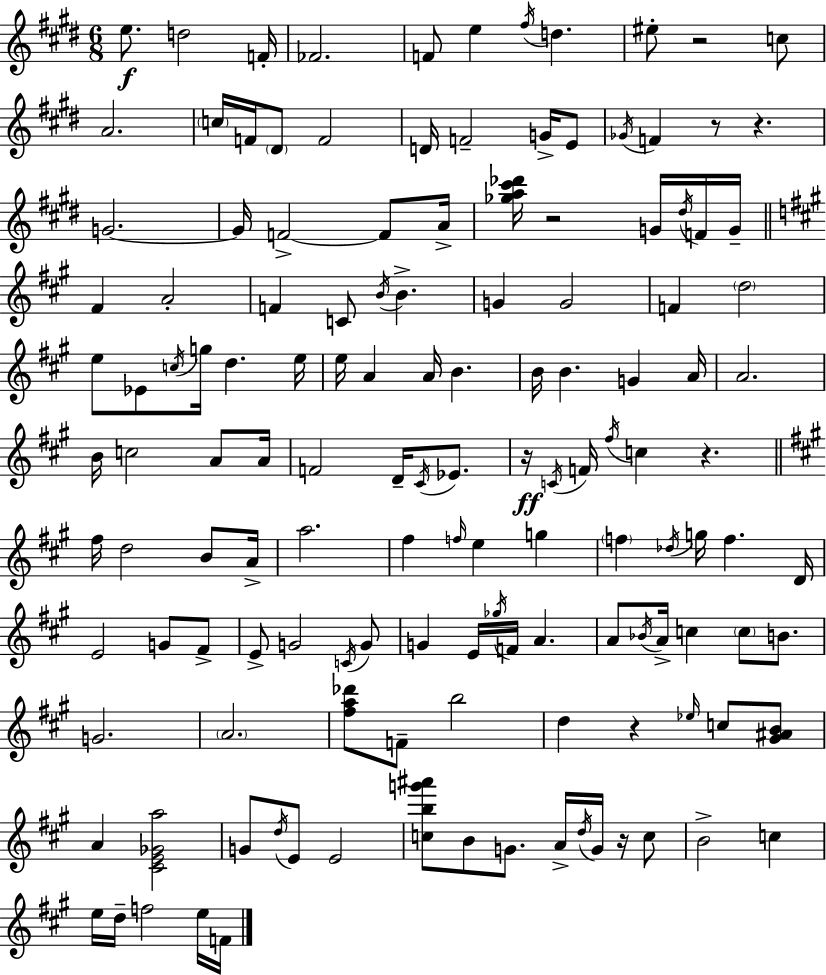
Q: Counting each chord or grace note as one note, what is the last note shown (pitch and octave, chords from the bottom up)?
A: F4